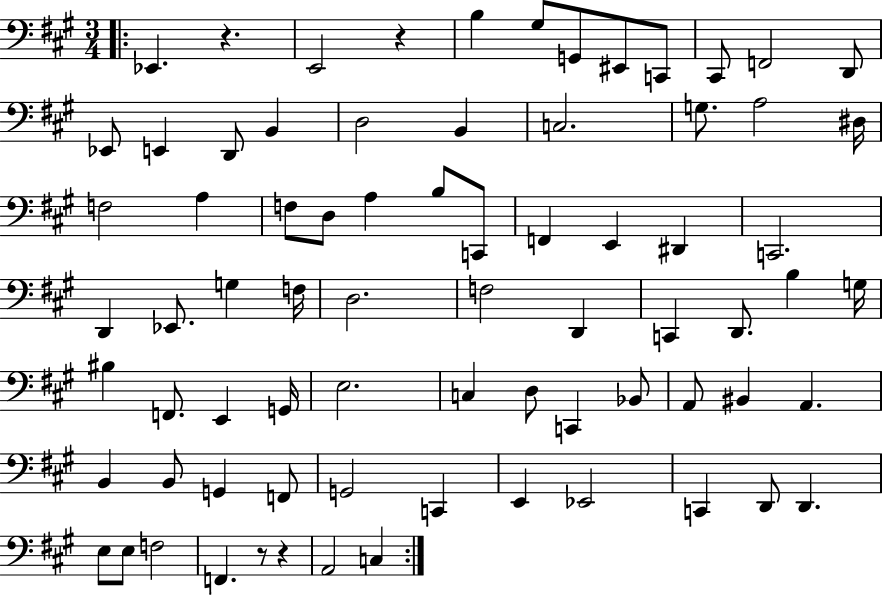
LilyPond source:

{
  \clef bass
  \numericTimeSignature
  \time 3/4
  \key a \major
  \repeat volta 2 { \bar ".|:" ees,4. r4. | e,2 r4 | b4 gis8 g,8 eis,8 c,8 | cis,8 f,2 d,8 | \break ees,8 e,4 d,8 b,4 | d2 b,4 | c2. | g8. a2 dis16 | \break f2 a4 | f8 d8 a4 b8 c,8 | f,4 e,4 dis,4 | c,2. | \break d,4 ees,8. g4 f16 | d2. | f2 d,4 | c,4 d,8. b4 g16 | \break bis4 f,8. e,4 g,16 | e2. | c4 d8 c,4 bes,8 | a,8 bis,4 a,4. | \break b,4 b,8 g,4 f,8 | g,2 c,4 | e,4 ees,2 | c,4 d,8 d,4. | \break e8 e8 f2 | f,4. r8 r4 | a,2 c4 | }
}